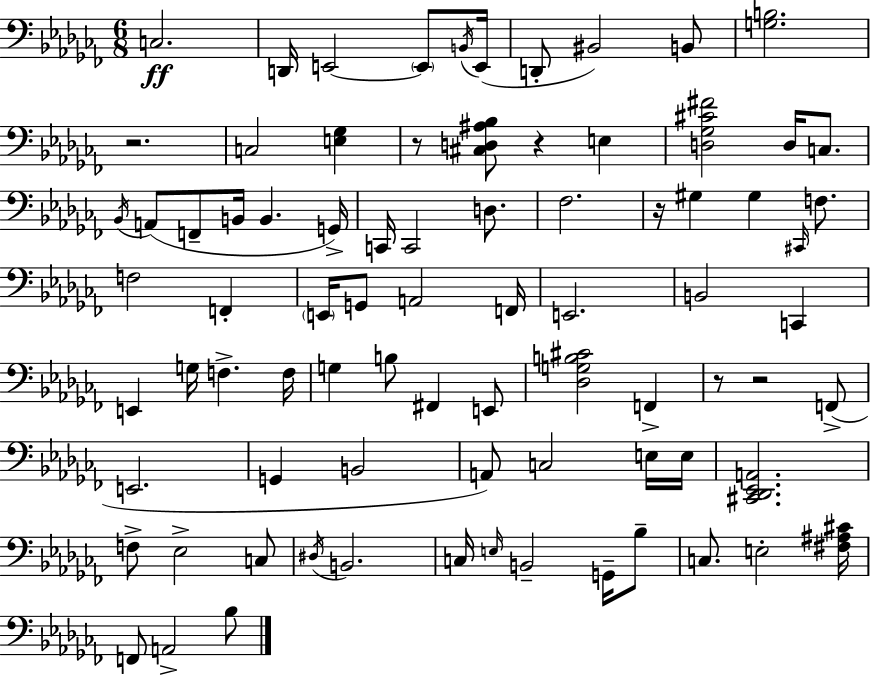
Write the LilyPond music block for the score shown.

{
  \clef bass
  \numericTimeSignature
  \time 6/8
  \key aes \minor
  c2.\ff | d,16 e,2~ \parenthesize e,8 \acciaccatura { b,16 }( e,16 | d,8-. bis,2) b,8 | <g b>2. | \break r2. | c2 <e ges>4 | r8 <cis d ais bes>8 r4 e4 | <d ges cis' fis'>2 d16 c8. | \break \acciaccatura { bes,16 } a,8( f,8-- b,16 b,4. g,16->) | c,16 c,2 d8. | fes2. | r16 gis4 gis4 \grace { cis,16 } f8. | \break f2 f,4-. | \parenthesize e,16 g,8 a,2 f,16 | e,2. | b,2 c,4 | \break e,4 g16 f4.-> f16 | g4 b8 fis,4 e,8 | <des g b cis'>2 f,4-> | r8 r2 f,8->( | \break e,2. | g,4 b,2 | a,8) c2 e16 e16 | <cis, des, ees, a,>2. | \break f8-> ees2-> c8 | \acciaccatura { dis16 } b,2. | c16 \grace { e16 } b,2-- g,16-- bes8-- | c8. e2-. <fis ais cis'>16 | \break f,8 a,2-> bes8 | \bar "|."
}